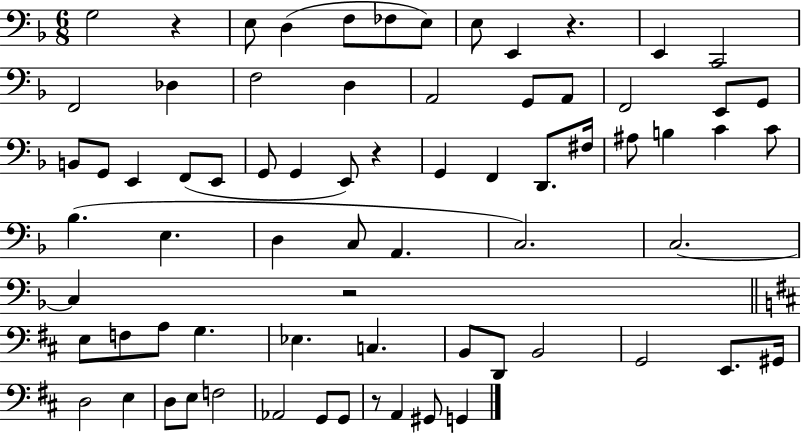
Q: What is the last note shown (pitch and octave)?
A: G2